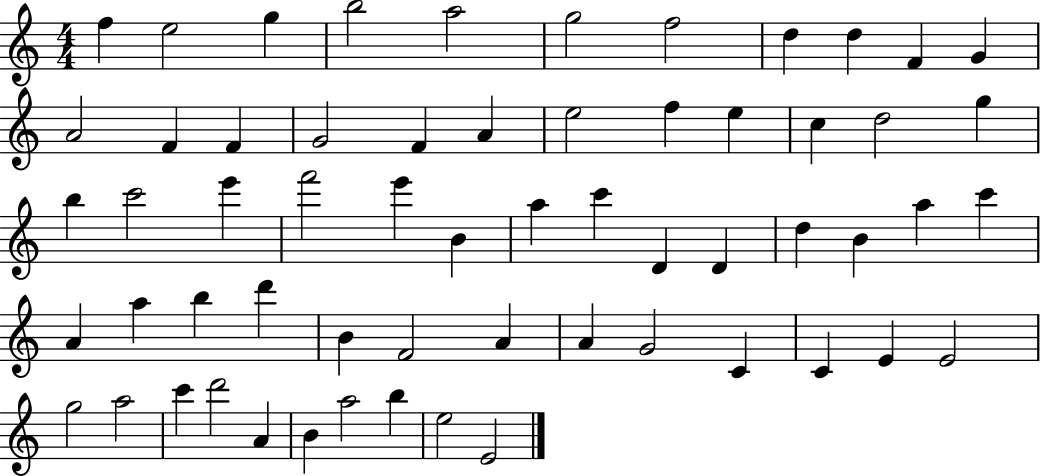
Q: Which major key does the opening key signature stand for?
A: C major